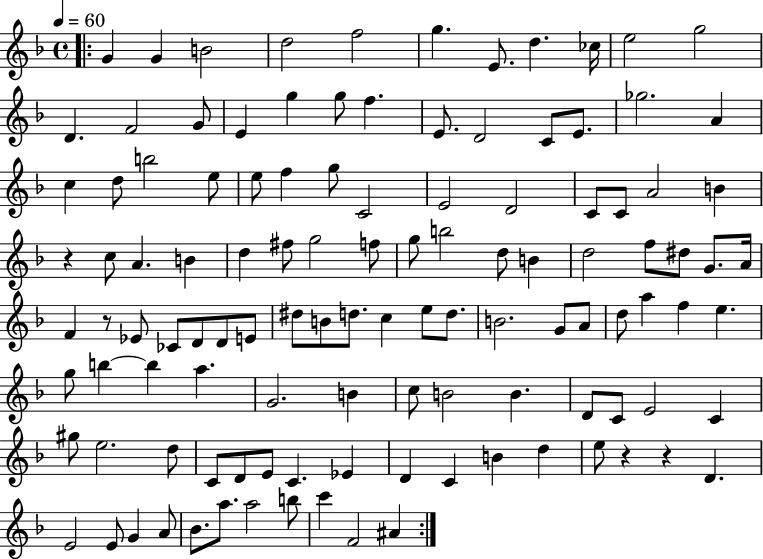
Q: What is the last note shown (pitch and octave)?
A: A#4